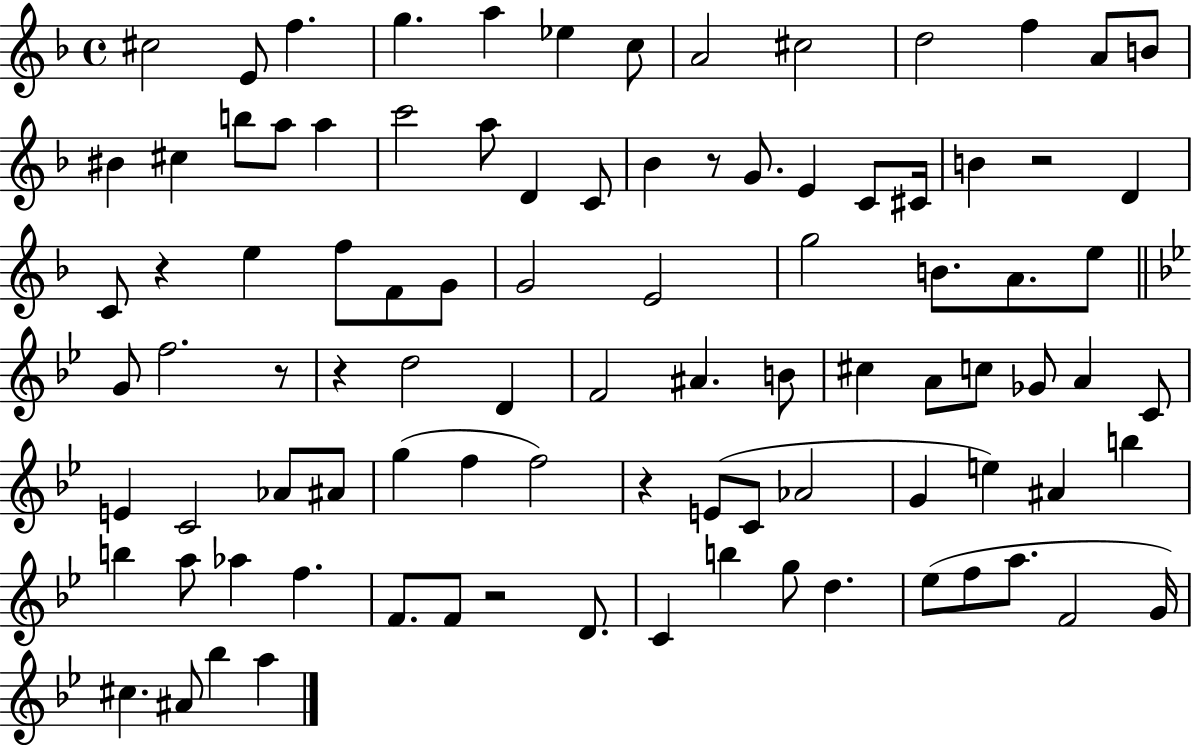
C#5/h E4/e F5/q. G5/q. A5/q Eb5/q C5/e A4/h C#5/h D5/h F5/q A4/e B4/e B#4/q C#5/q B5/e A5/e A5/q C6/h A5/e D4/q C4/e Bb4/q R/e G4/e. E4/q C4/e C#4/s B4/q R/h D4/q C4/e R/q E5/q F5/e F4/e G4/e G4/h E4/h G5/h B4/e. A4/e. E5/e G4/e F5/h. R/e R/q D5/h D4/q F4/h A#4/q. B4/e C#5/q A4/e C5/e Gb4/e A4/q C4/e E4/q C4/h Ab4/e A#4/e G5/q F5/q F5/h R/q E4/e C4/e Ab4/h G4/q E5/q A#4/q B5/q B5/q A5/e Ab5/q F5/q. F4/e. F4/e R/h D4/e. C4/q B5/q G5/e D5/q. Eb5/e F5/e A5/e. F4/h G4/s C#5/q. A#4/e Bb5/q A5/q